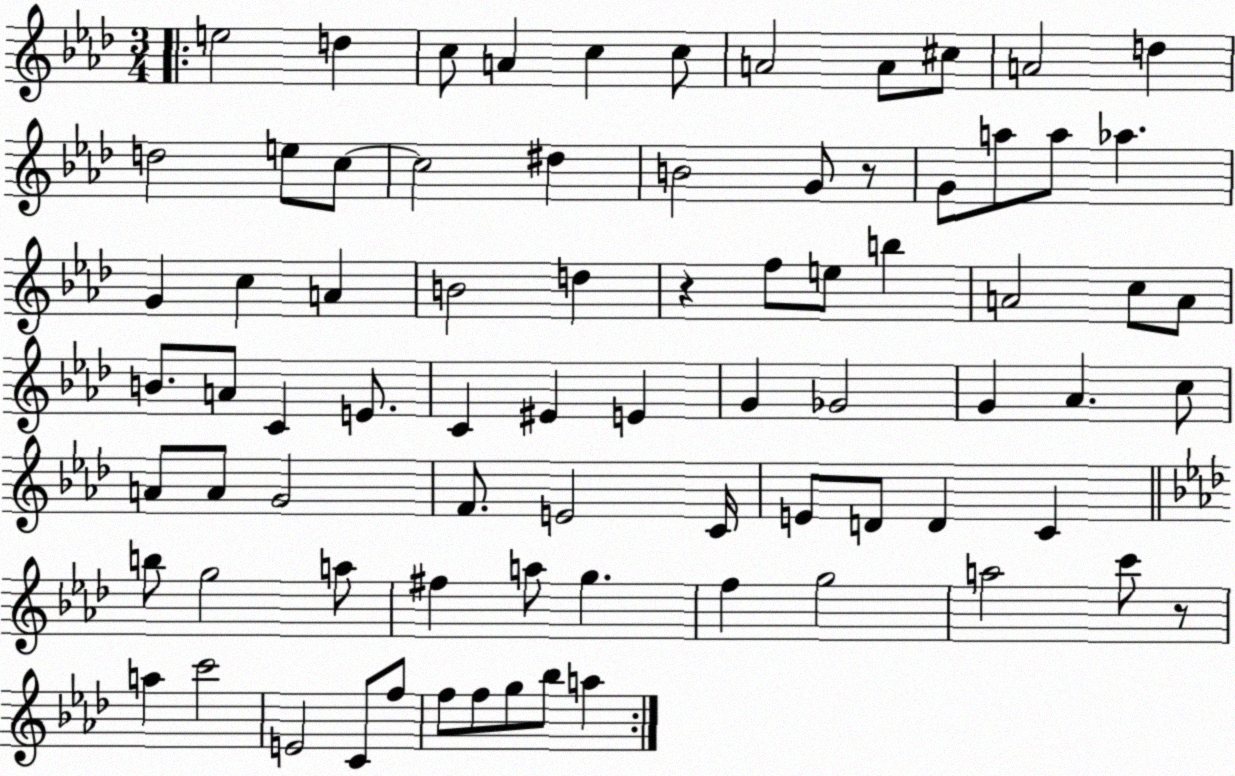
X:1
T:
M:3/4
L:1/8
K:Ab
|: =e4 =d2 | c =A2 c2 c | =A4 =A ^c | =A4 =d2 |
=d4 =e c- | c4 ^d2 | =B4 G z | G =a =a _a3 |
G2 c2 =A2 | =B4 =d2 | z2 f =e =b2 | =A4 c =A |
=B3/2 =A C2 =E3/2 | C2 ^E2 =E2 | G2 _G4 | G2 A3 c |
=A =A G4 | F3/2 =E4 C/2 | =E =D =D2 C2 ||
K:Fm
=b g4 =a | ^f2 =a g3 | f2 g4 | =a4 c' z |
=a2 c'4 | =E4 C f | f f g b =a2 :|